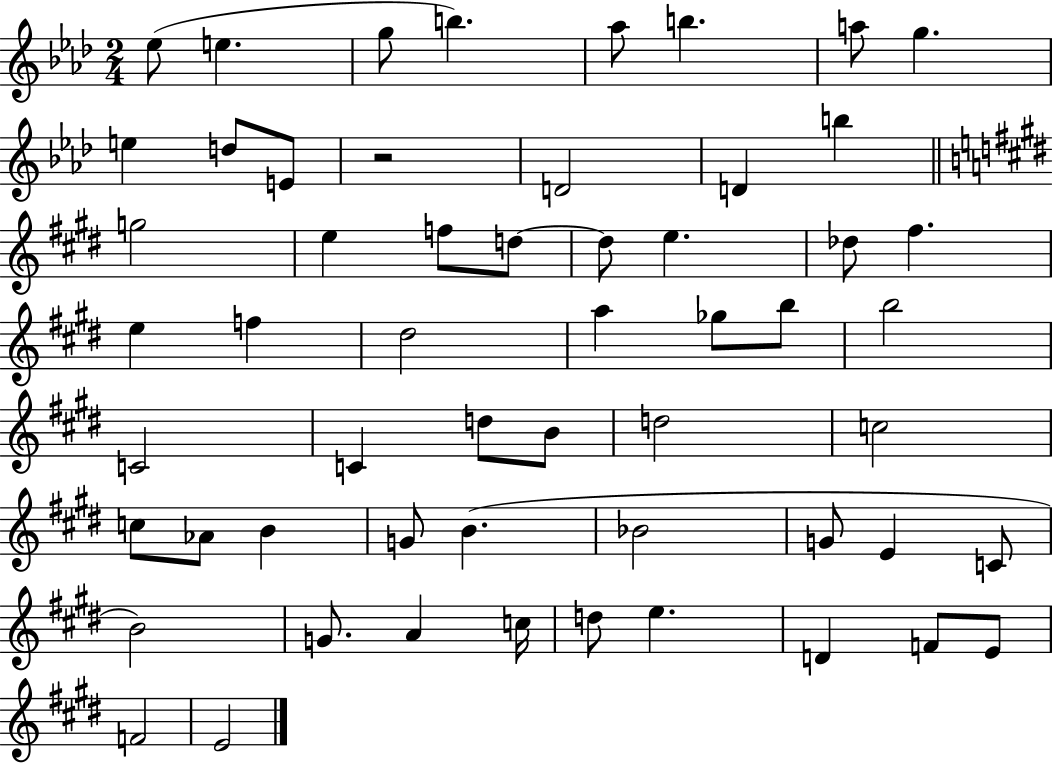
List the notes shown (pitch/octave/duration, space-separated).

Eb5/e E5/q. G5/e B5/q. Ab5/e B5/q. A5/e G5/q. E5/q D5/e E4/e R/h D4/h D4/q B5/q G5/h E5/q F5/e D5/e D5/e E5/q. Db5/e F#5/q. E5/q F5/q D#5/h A5/q Gb5/e B5/e B5/h C4/h C4/q D5/e B4/e D5/h C5/h C5/e Ab4/e B4/q G4/e B4/q. Bb4/h G4/e E4/q C4/e B4/h G4/e. A4/q C5/s D5/e E5/q. D4/q F4/e E4/e F4/h E4/h